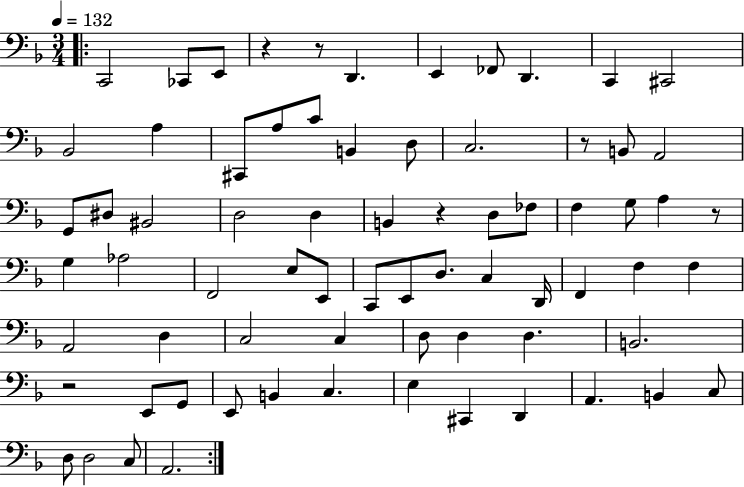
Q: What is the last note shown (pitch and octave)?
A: A2